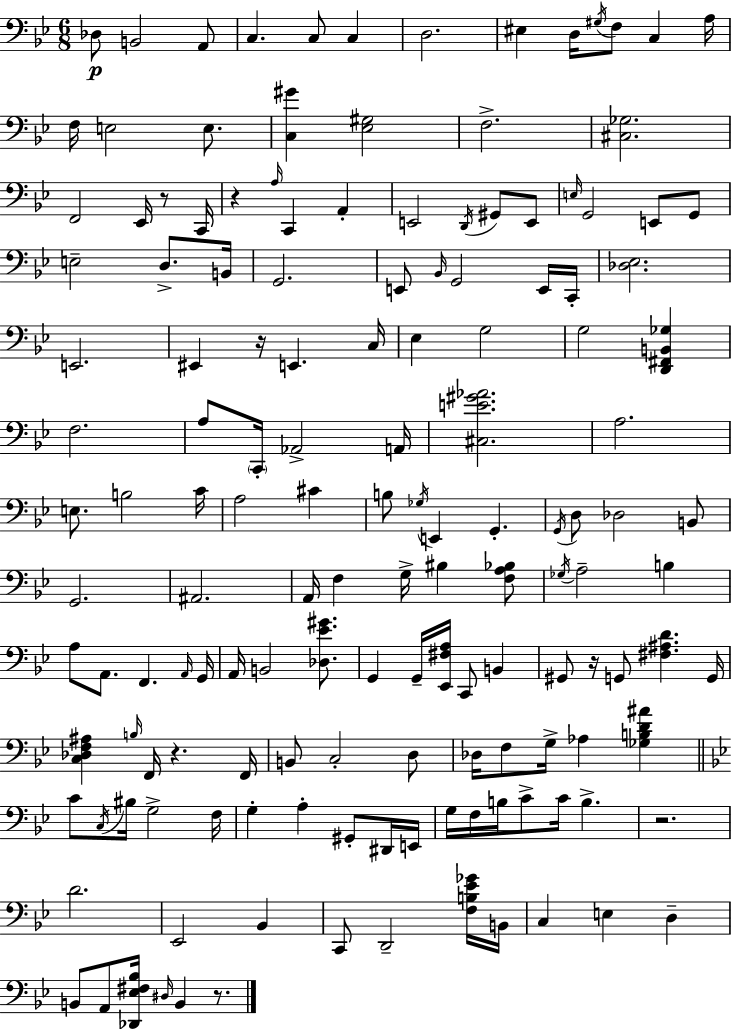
Db3/e B2/h A2/e C3/q. C3/e C3/q D3/h. E#3/q D3/s {G#3/s} F3/e C3/q A3/s F3/s E3/h E3/e. [C3,G#4]/q [Eb3,G#3]/h F3/h. [C#3,Gb3]/h. F2/h Eb2/s R/e C2/s R/q {A3/s} C2/q A2/q E2/h {D2/s} G#2/e E2/e {E3/s} G2/h E2/e G2/e E3/h D3/e. B2/s G2/h. E2/e {Bb2/s} G2/h E2/s C2/s [Db3,Eb3]/h. E2/h. E#2/q R/s E2/q. C3/s Eb3/q G3/h G3/h [D2,F#2,B2,Gb3]/q F3/h. A3/e C2/s Ab2/h A2/s [C#3,E4,G#4,Ab4]/h. A3/h. E3/e. B3/h C4/s A3/h C#4/q B3/e {Gb3/s} E2/q G2/q. {G2/s} D3/e Db3/h B2/e G2/h. A#2/h. A2/s F3/q G3/s B#3/q [F3,A3,Bb3]/e {Gb3/s} A3/h B3/q A3/e A2/e. F2/q. {A2/s} G2/s A2/s B2/h [Db3,Eb4,G#4]/e. G2/q G2/s [Eb2,F#3,A3]/s C2/e B2/q G#2/e R/s G2/e [F#3,A#3,D4]/q. G2/s [C3,Db3,F3,A#3]/q {B3/s} F2/s R/q. F2/s B2/e C3/h D3/e Db3/s F3/e G3/s Ab3/q [Gb3,B3,D4,A#4]/q C4/e {C3/s} B#3/s G3/h F3/s G3/q A3/q G#2/e D#2/s E2/s G3/s F3/s B3/s C4/e C4/s B3/q. R/h. D4/h. Eb2/h Bb2/q C2/e D2/h [F3,B3,Eb4,Gb4]/s B2/s C3/q E3/q D3/q B2/e A2/e [Db2,Eb3,F#3,Bb3]/s {D#3/s} B2/q R/e.